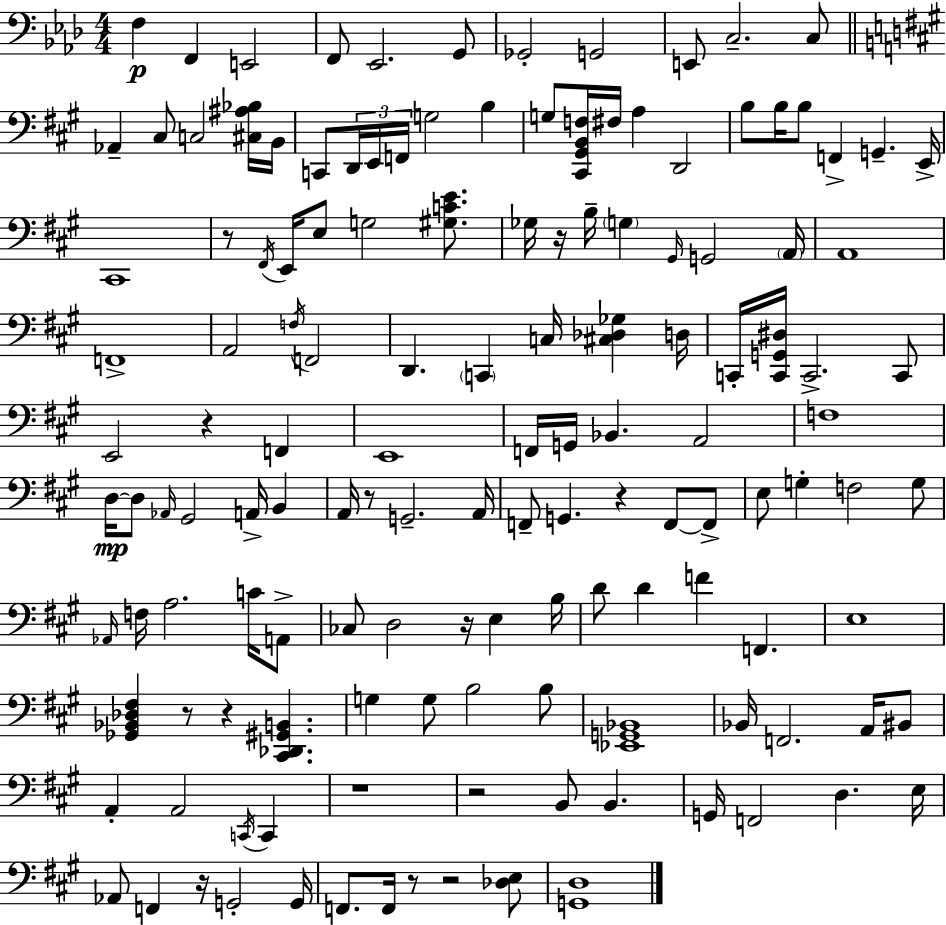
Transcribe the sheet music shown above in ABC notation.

X:1
T:
M:4/4
L:1/8
K:Fm clef=bass
!p!F,2 F,,2 =E,,4 | F,, E,,6 G,, | ._G,,4 =G,,4 | =E,, !tenuto!C,6 C, ||
K:A clef=bass
!tenuto!_A,,2 C, =C,4 [^C,^A,_B,]/2 =B,,/2 | =C,, (3D,,/2 E,,/2 =F,,/2 =G,4 B,2 | =G, [C,,^G,,B,,=F,]/2 ^F,/2 A,2 D,,4 | B, B,/2 B, !accent!=F,,2 !tenuto!=G,,3 !accent!E,,/2 |
C,,8 | z {/F,,/2} E,,/2 E, =G,4 [^G,=CE]3/2 | _G,/2 z/2 !tenuto!B,/2 =G,2 {^G,,/2} =G,,4 A,,/2 | A,,8 |
!accent!=F,,8 | A,,4 {/=F,/2} =F,,4 | D,,3 =C,,2 =C,/2 [^C,_D,_G,]2 =D,/2 | .=C,,/2 [=C,,=G,,^D,]/2 !accent!=C,,6 =C,, |
E,,4 z2 =F,,2 | E,,8 | =F,,/2 =G,,/2 _B,,3 A,,4 | =F,8 |
!mp!D,/2- D, {_A,,/2} G,,4 !accent!=A,,/2 B,,2 | A,,/2 z !tenuto!=G,,6 A,,/2 | !tenuto!=F,, =G,,3 z2 =F,,- !accent!=F,, | E, .=G,2 =F,4 =G, |
{_A,,/2} =F,/2 =A,6 =C/2 !accent!=A,, | _C, D,4 z/2 E,2 B,/2 | D D2 =F2 =F,,3 | E,8 |
[_G,,_B,,_D,F,]2 z z2 [C,,_D,,^G,,=B,,]3 | =G,2 =G, B,4 B, | [_E,,=G,,_B,,]8 | _B,,/2 =F,,6 A,,/2 ^B,, |
.A,,2 A,,4 {/=C,,/2} =C,,2 | z8 | z4 B,, B,,3 | =G,,/2 =F,,4 D,3 E,/2 |
_A,, =F,,2 z/2 .=G,,4 =G,,/2 | =F,,3/2 =F,,/2 z z4 [_D,E,] | [=G,,D,]8 |]